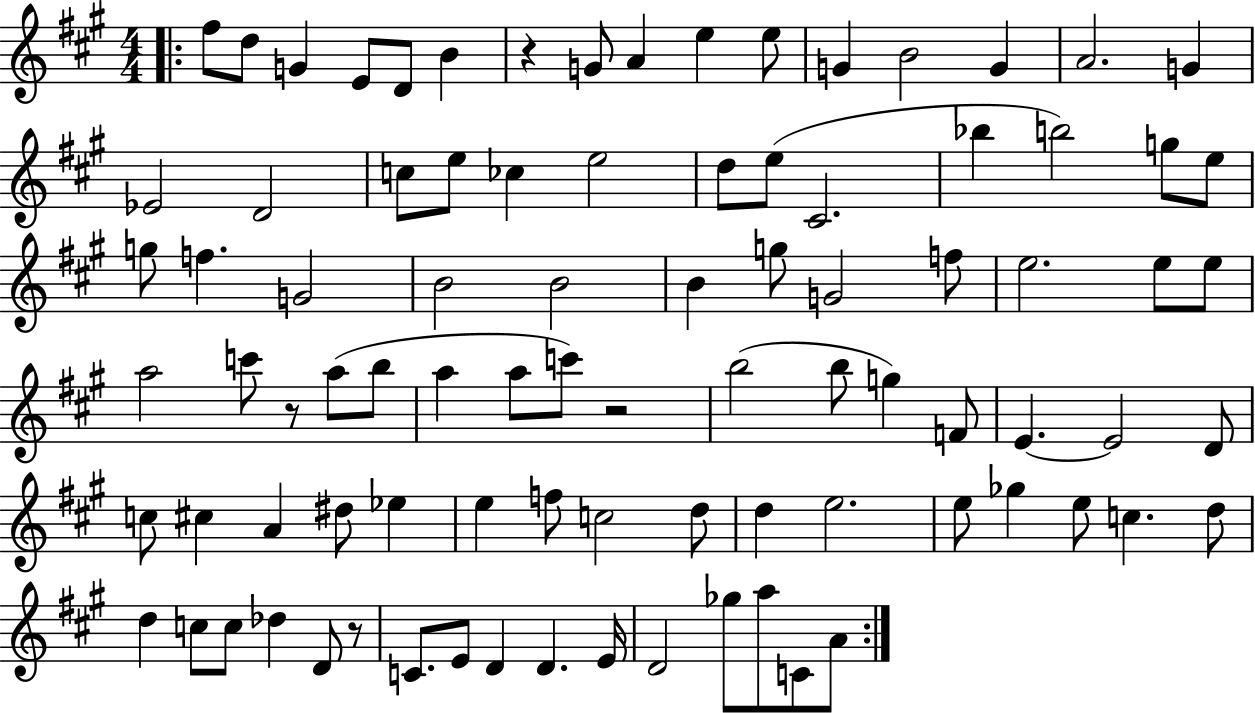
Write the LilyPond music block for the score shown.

{
  \clef treble
  \numericTimeSignature
  \time 4/4
  \key a \major
  \repeat volta 2 { \bar ".|:" fis''8 d''8 g'4 e'8 d'8 b'4 | r4 g'8 a'4 e''4 e''8 | g'4 b'2 g'4 | a'2. g'4 | \break ees'2 d'2 | c''8 e''8 ces''4 e''2 | d''8 e''8( cis'2. | bes''4 b''2) g''8 e''8 | \break g''8 f''4. g'2 | b'2 b'2 | b'4 g''8 g'2 f''8 | e''2. e''8 e''8 | \break a''2 c'''8 r8 a''8( b''8 | a''4 a''8 c'''8) r2 | b''2( b''8 g''4) f'8 | e'4.~ e'2 d'8 | \break c''8 cis''4 a'4 dis''8 ees''4 | e''4 f''8 c''2 d''8 | d''4 e''2. | e''8 ges''4 e''8 c''4. d''8 | \break d''4 c''8 c''8 des''4 d'8 r8 | c'8. e'8 d'4 d'4. e'16 | d'2 ges''8 a''8 c'8 a'8 | }
}